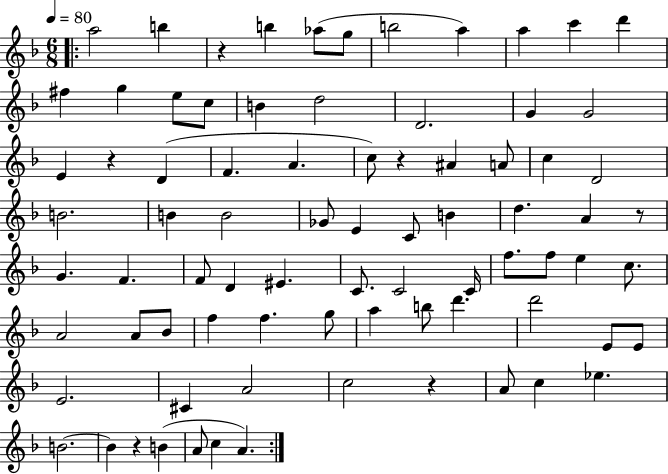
A5/h B5/q R/q B5/q Ab5/e G5/e B5/h A5/q A5/q C6/q D6/q F#5/q G5/q E5/e C5/e B4/q D5/h D4/h. G4/q G4/h E4/q R/q D4/q F4/q. A4/q. C5/e R/q A#4/q A4/e C5/q D4/h B4/h. B4/q B4/h Gb4/e E4/q C4/e B4/q D5/q. A4/q R/e G4/q. F4/q. F4/e D4/q E#4/q. C4/e. C4/h C4/s F5/e. F5/e E5/q C5/e. A4/h A4/e Bb4/e F5/q F5/q. G5/e A5/q B5/e D6/q. D6/h E4/e E4/e E4/h. C#4/q A4/h C5/h R/q A4/e C5/q Eb5/q. B4/h. B4/q R/q B4/q A4/e C5/q A4/q.